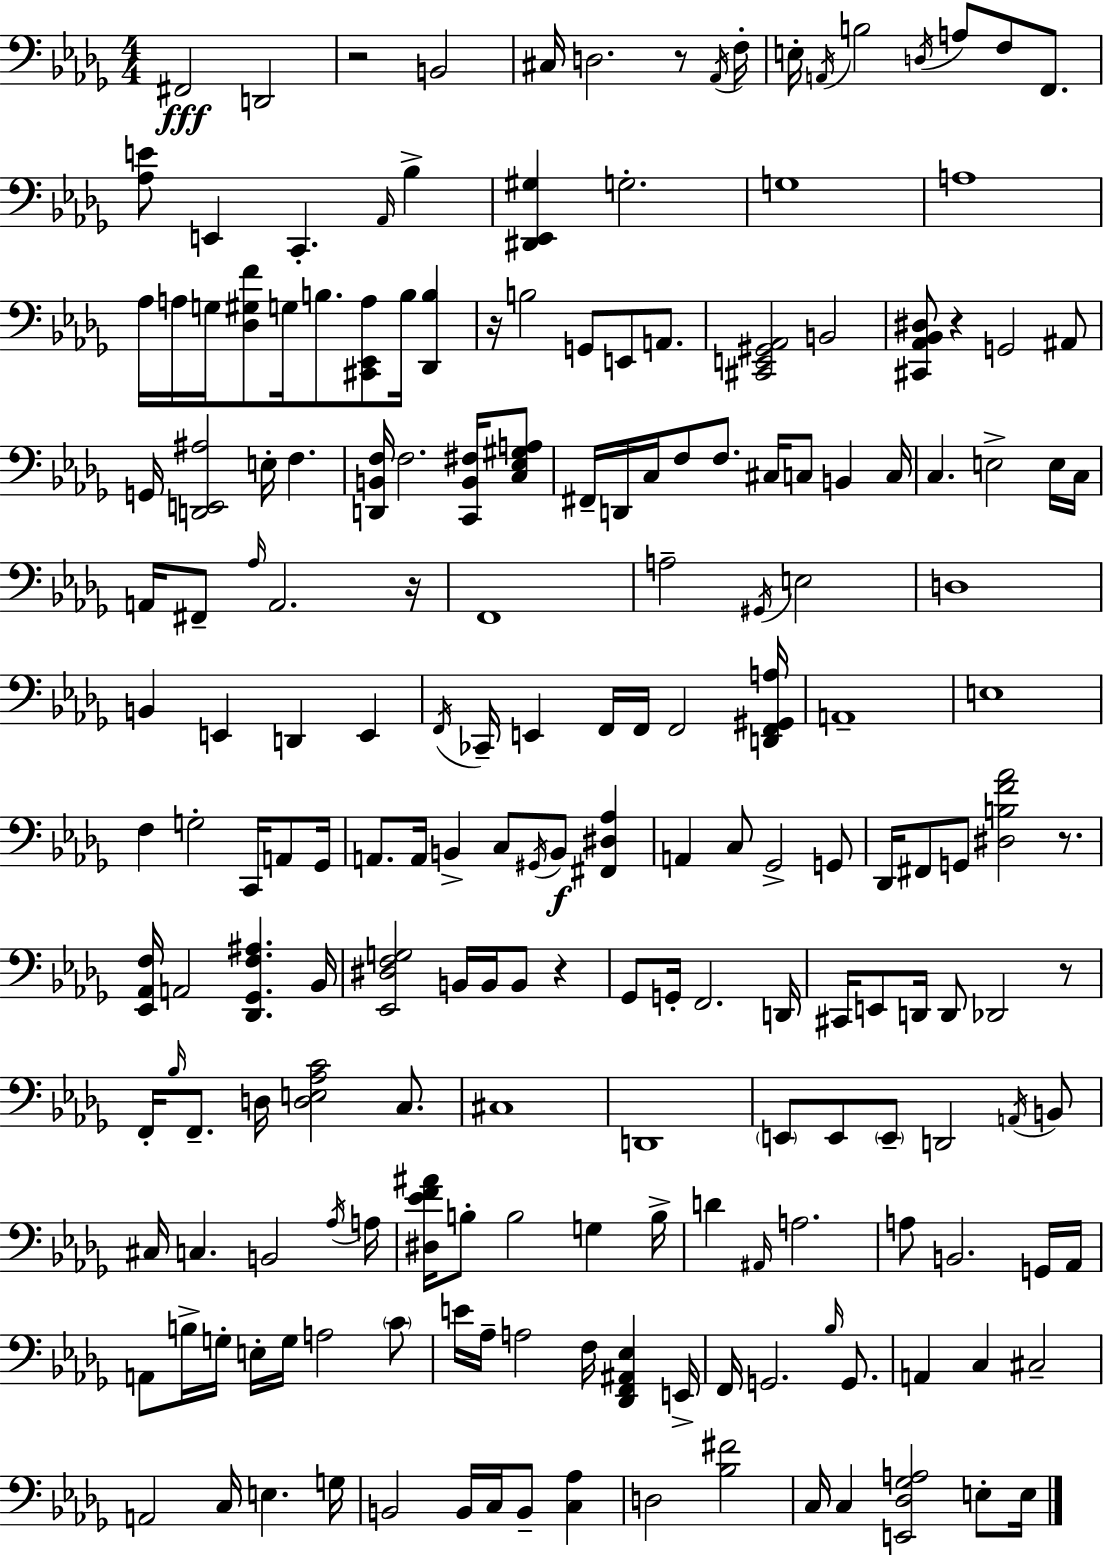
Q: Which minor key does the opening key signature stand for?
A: Bb minor